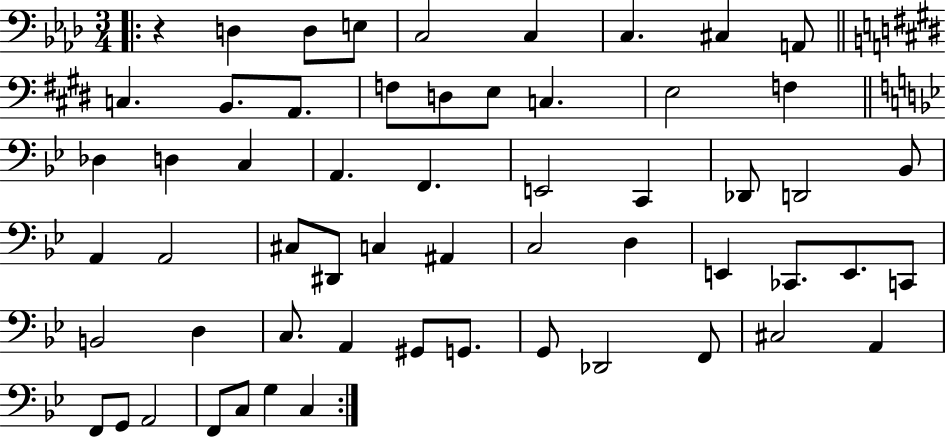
X:1
T:
M:3/4
L:1/8
K:Ab clef=bass
|: z2 =D,2 =D, =E, | C,4 C,2 | C,3 ^C,2 =A,, ||
K:E clef=bass
=C,3 B,,3/2 A,,3/2 | =F, =D, E, =C,3 | E,4 =F,2 ||
K:Bb clef=bass
_D,2 =D,2 C,2 | A,,3 F,,3 | =E,,4 C,,2 | _D,, =D,,4 B,, |
A,,2 A,,4 | ^C, ^D,, =C,2 ^A,,2 | C,4 D,2 | =E,,2 _C,,3/2 =E,,3/2 =C,, |
=B,,4 D,2 | C,3/2 A,,2 ^G,, =G,,3/2 | G,, _D,,4 F,, | ^C,4 A,,2 |
F,, G,, A,,4 | F,, C, G,2 C,2 :|